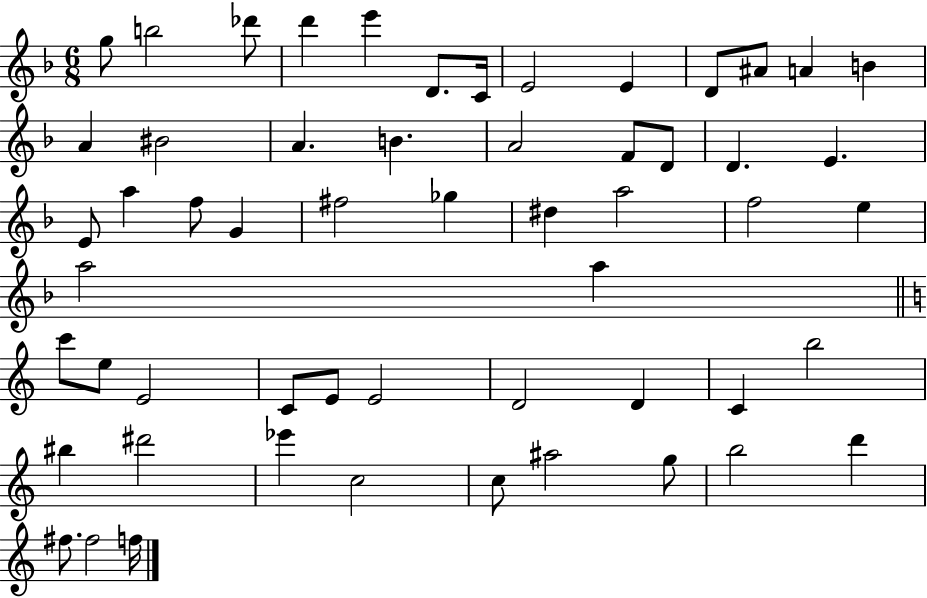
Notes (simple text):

G5/e B5/h Db6/e D6/q E6/q D4/e. C4/s E4/h E4/q D4/e A#4/e A4/q B4/q A4/q B#4/h A4/q. B4/q. A4/h F4/e D4/e D4/q. E4/q. E4/e A5/q F5/e G4/q F#5/h Gb5/q D#5/q A5/h F5/h E5/q A5/h A5/q C6/e E5/e E4/h C4/e E4/e E4/h D4/h D4/q C4/q B5/h B#5/q D#6/h Eb6/q C5/h C5/e A#5/h G5/e B5/h D6/q F#5/e. F#5/h F5/s